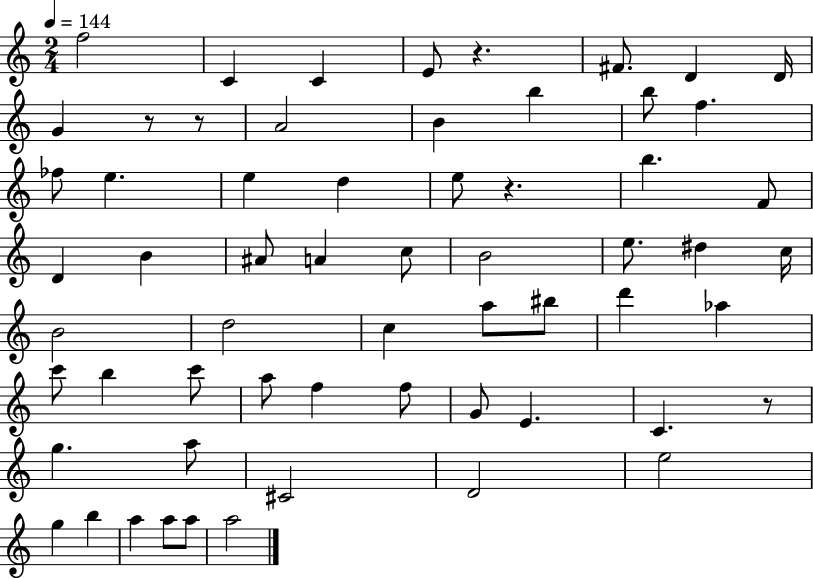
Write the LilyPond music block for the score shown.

{
  \clef treble
  \numericTimeSignature
  \time 2/4
  \key c \major
  \tempo 4 = 144
  f''2 | c'4 c'4 | e'8 r4. | fis'8. d'4 d'16 | \break g'4 r8 r8 | a'2 | b'4 b''4 | b''8 f''4. | \break fes''8 e''4. | e''4 d''4 | e''8 r4. | b''4. f'8 | \break d'4 b'4 | ais'8 a'4 c''8 | b'2 | e''8. dis''4 c''16 | \break b'2 | d''2 | c''4 a''8 bis''8 | d'''4 aes''4 | \break c'''8 b''4 c'''8 | a''8 f''4 f''8 | g'8 e'4. | c'4. r8 | \break g''4. a''8 | cis'2 | d'2 | e''2 | \break g''4 b''4 | a''4 a''8 a''8 | a''2 | \bar "|."
}